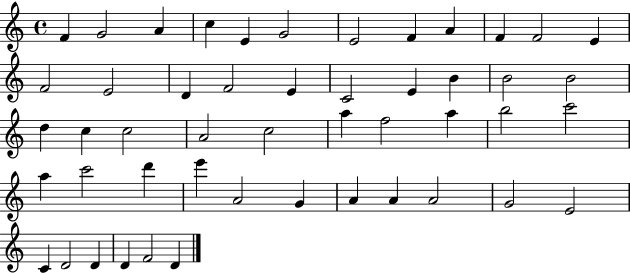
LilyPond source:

{
  \clef treble
  \time 4/4
  \defaultTimeSignature
  \key c \major
  f'4 g'2 a'4 | c''4 e'4 g'2 | e'2 f'4 a'4 | f'4 f'2 e'4 | \break f'2 e'2 | d'4 f'2 e'4 | c'2 e'4 b'4 | b'2 b'2 | \break d''4 c''4 c''2 | a'2 c''2 | a''4 f''2 a''4 | b''2 c'''2 | \break a''4 c'''2 d'''4 | e'''4 a'2 g'4 | a'4 a'4 a'2 | g'2 e'2 | \break c'4 d'2 d'4 | d'4 f'2 d'4 | \bar "|."
}